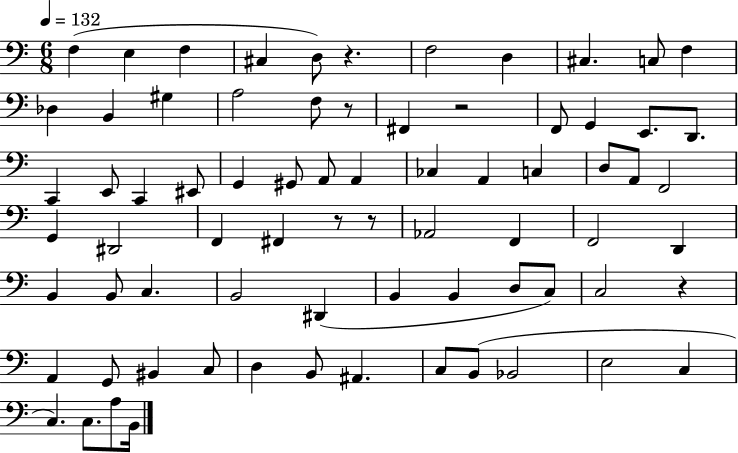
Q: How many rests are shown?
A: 6